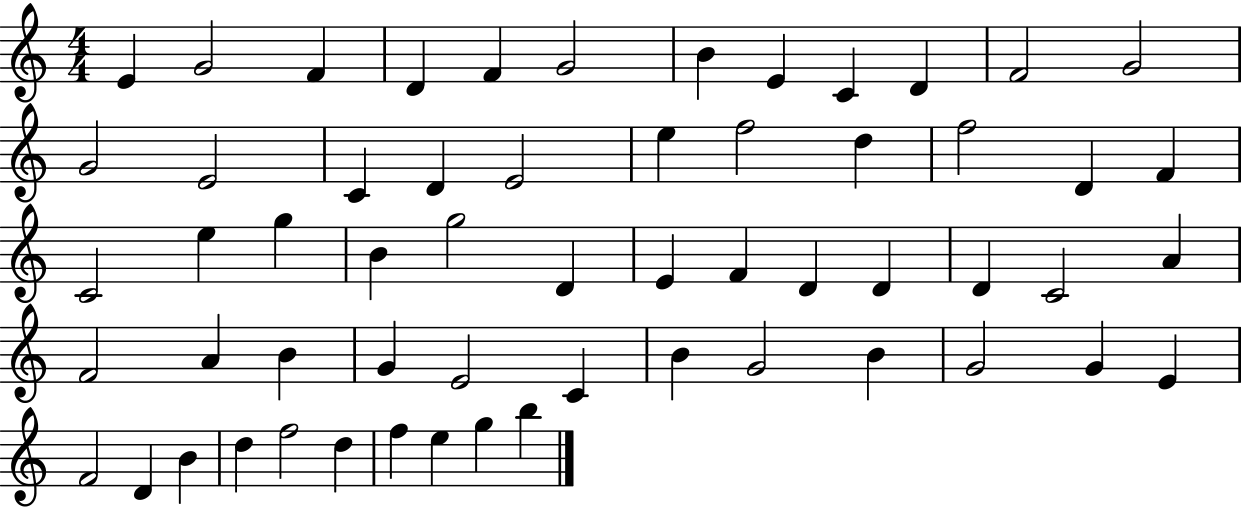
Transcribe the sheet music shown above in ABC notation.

X:1
T:
M:4/4
L:1/8
K:C
E2 G4 F2 | D2 F2 G4 | B2 E2 C2 D2 | F4 G4 |
G4 E4 | C2 D2 E4 | e2 f4 d2 | f4 D2 F2 |
C4 e2 g2 | B2 g4 D2 | E2 F2 D2 D2 | D2 C4 A2 |
F4 A2 B2 | G2 E4 C2 | B2 G4 B2 | G4 G2 E2 |
F4 D2 B2 | d2 f4 d2 | f2 e2 g2 b2 |]